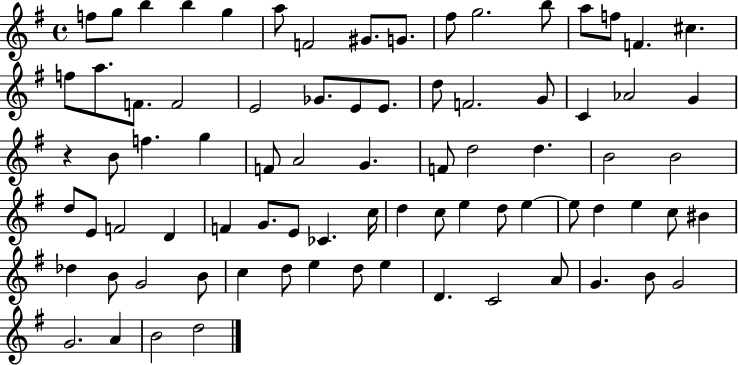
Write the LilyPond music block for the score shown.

{
  \clef treble
  \time 4/4
  \defaultTimeSignature
  \key g \major
  f''8 g''8 b''4 b''4 g''4 | a''8 f'2 gis'8. g'8. | fis''8 g''2. b''8 | a''8 f''8 f'4. cis''4. | \break f''8 a''8. f'8. f'2 | e'2 ges'8. e'8 e'8. | d''8 f'2. g'8 | c'4 aes'2 g'4 | \break r4 b'8 f''4. g''4 | f'8 a'2 g'4. | f'8 d''2 d''4. | b'2 b'2 | \break d''8 e'8 f'2 d'4 | f'4 g'8. e'8 ces'4. c''16 | d''4 c''8 e''4 d''8 e''4~ | e''8 d''4 e''4 c''8 bis'4 | \break des''4 b'8 g'2 b'8 | c''4 d''8 e''4 d''8 e''4 | d'4. c'2 a'8 | g'4. b'8 g'2 | \break g'2. a'4 | b'2 d''2 | \bar "|."
}